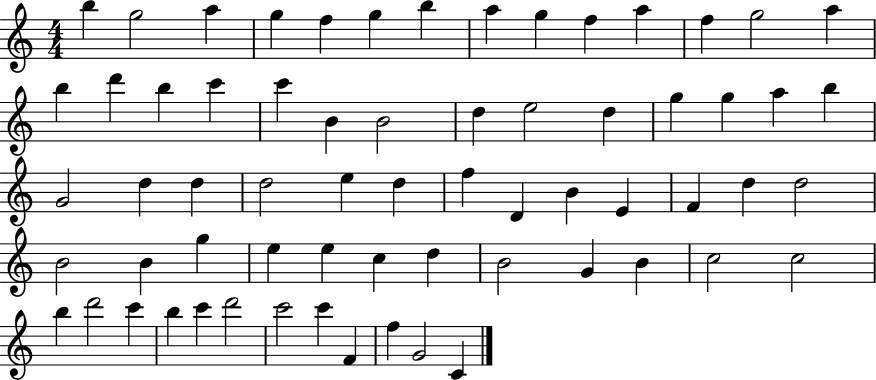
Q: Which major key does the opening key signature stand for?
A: C major